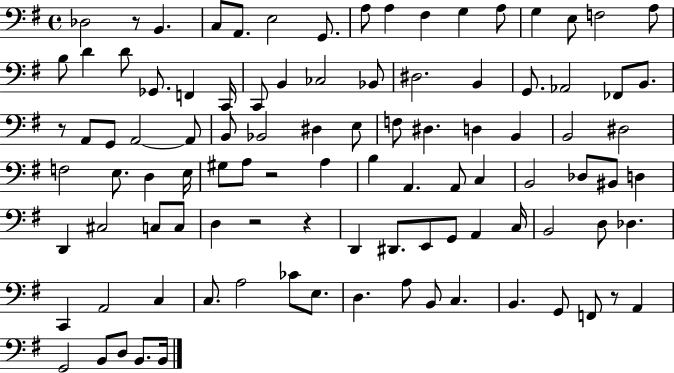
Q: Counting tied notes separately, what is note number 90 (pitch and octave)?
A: G2